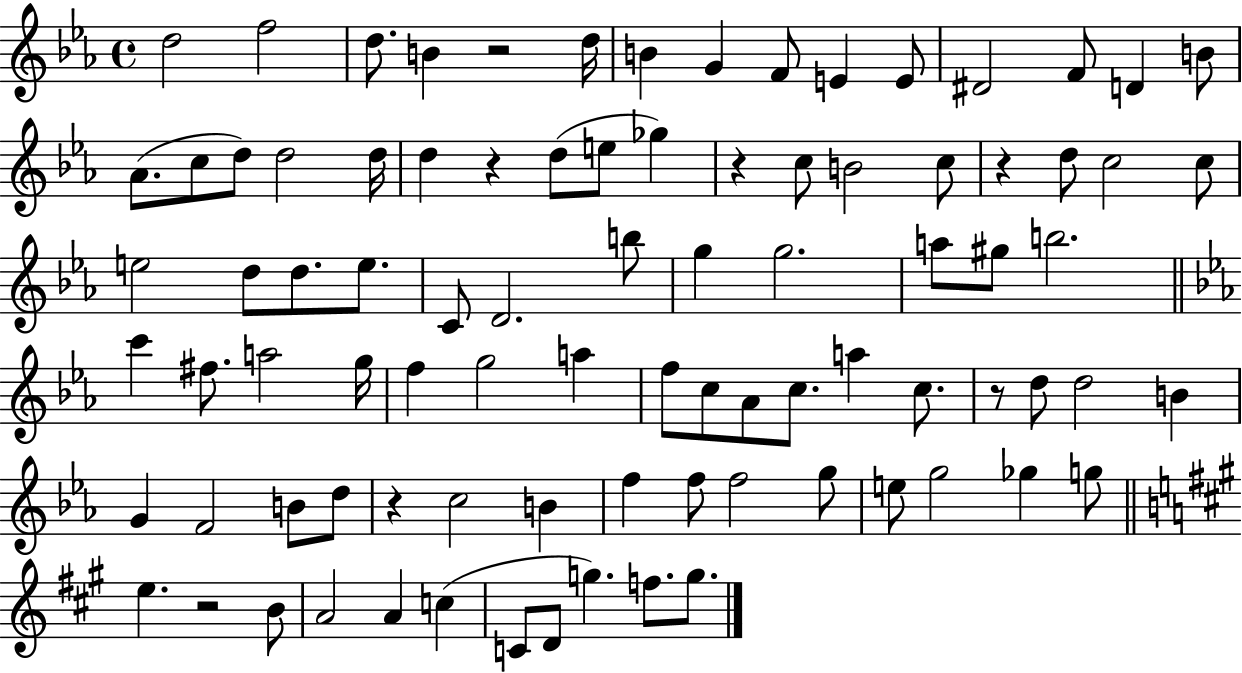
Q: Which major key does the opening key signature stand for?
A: Eb major